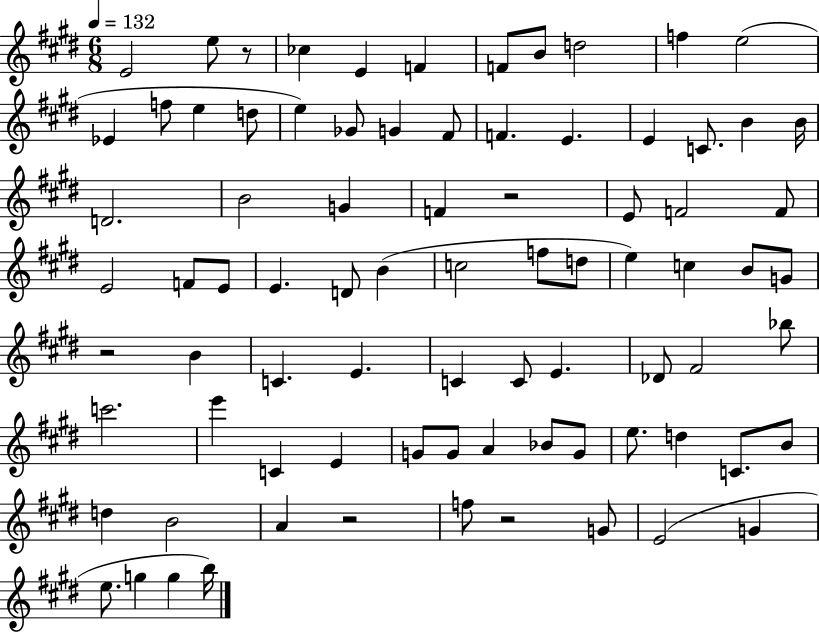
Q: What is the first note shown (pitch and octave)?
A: E4